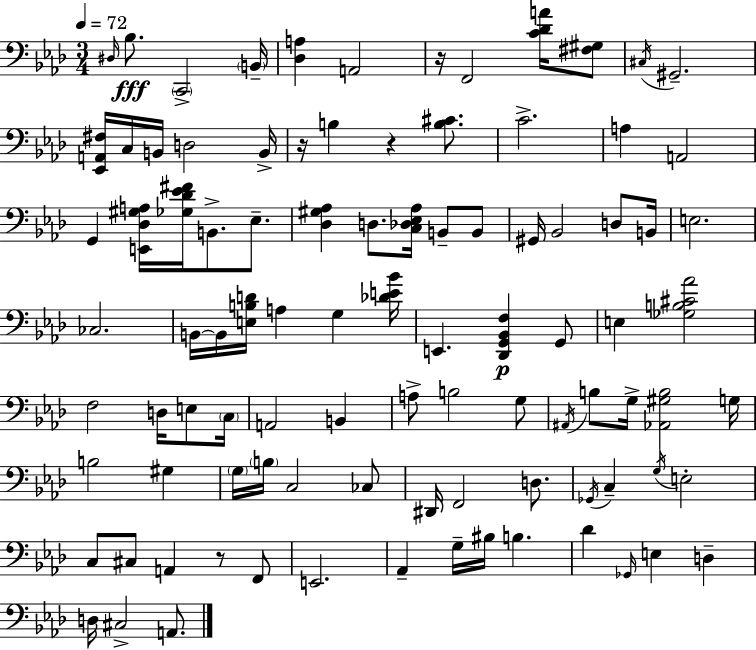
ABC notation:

X:1
T:
M:3/4
L:1/8
Q:1/4=72
K:Ab clef=bass
{^D,/2} !fff!B,3/2 !accent!C,,4 !tenuto!=B,,/2 | [D,=A,]2 =A,,4 | z/2 F,,4 [CD=A]/2 [^F,^G,] | {/^C,/2} !tenuto!^G,,6 |
[E,,=A,,^F,]/2 C,/2 =B,,/2 =D,4 !accent!=B,,/2 | z/2 =B,2 z2 [=B,^C]3/2 | !accent!C6 | =A,2 =A,,4 |
G,,2 [=E,,D,^G,=A,]/2 [_G,D_E^F]/2 !accent!=B,,3/2 !tenuto!_E,3/2 | [D,^G,A,]2 =D,3/2 [C,_D,E,A,]/2 !tenuto!=B,, =B,, | ^G,,/2 B,,4 =D, =B,,/2 | =E,6 |
_C,6 | =B,,/2- =B,,/2 [=E,=B,=D]/2 =A,2 G,2 [_D=E_B]/2 | =E,,3 !p![D,,G,,B,,F,]2 G,, | =E,2 [_G,=B,^CA]4 |
F,4 =D,/2 =E, C,/2 | =A,,4 =B,,2 | !accent!=A, =B,4 G, | {/^A,,/2} =B, !accent!G,/2 [_A,,^G,=B,]4 =G,/2 |
=B,4 ^G,2 | G,/2 =B,/2 C,4 _C, | ^D,,/2 F,,4 =D,3/2 | {/_G,,/2} !tenuto!C,2 {/=G,/2} .=E,4 |
C, ^C, =A,,2 z F,, | =E,,6 | !tenuto!A,,2 !tenuto!G,/2 ^B,/2 =B,3 | D2 {_G,,/2} =E,2 !tenuto!=D,2 |
=D,/2 !accent!^C,4 =A,,3/2 |]